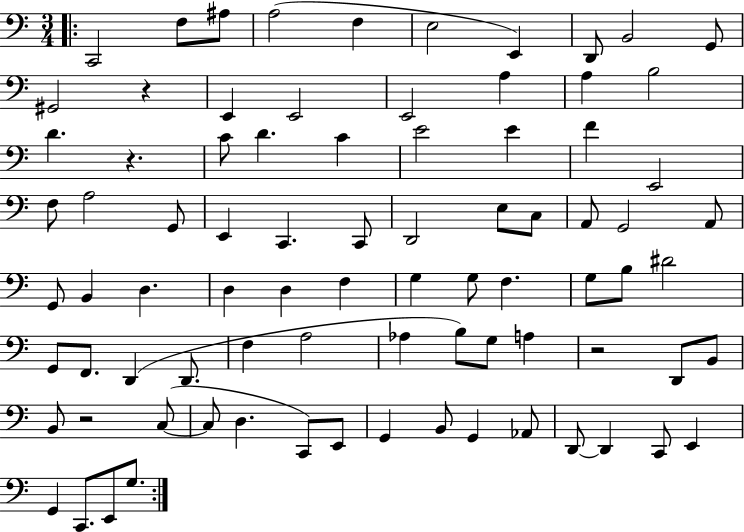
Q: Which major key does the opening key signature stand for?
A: C major